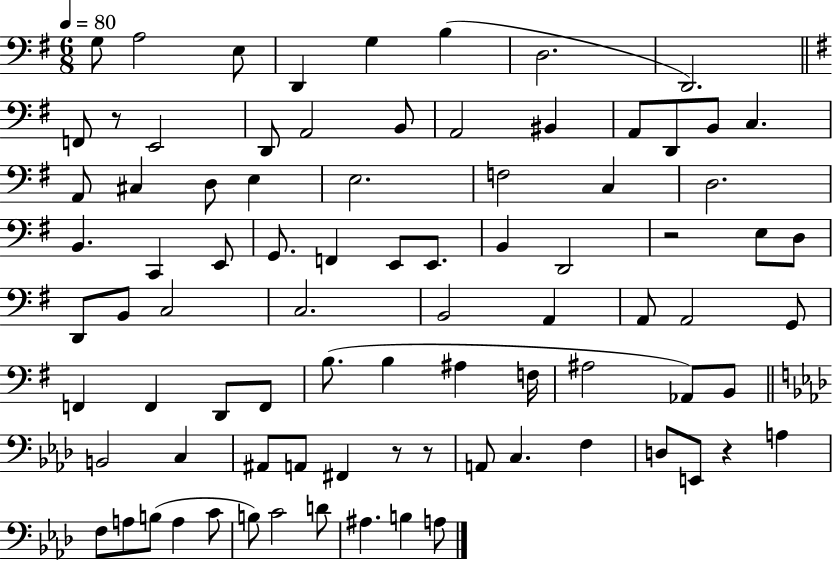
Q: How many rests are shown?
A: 5